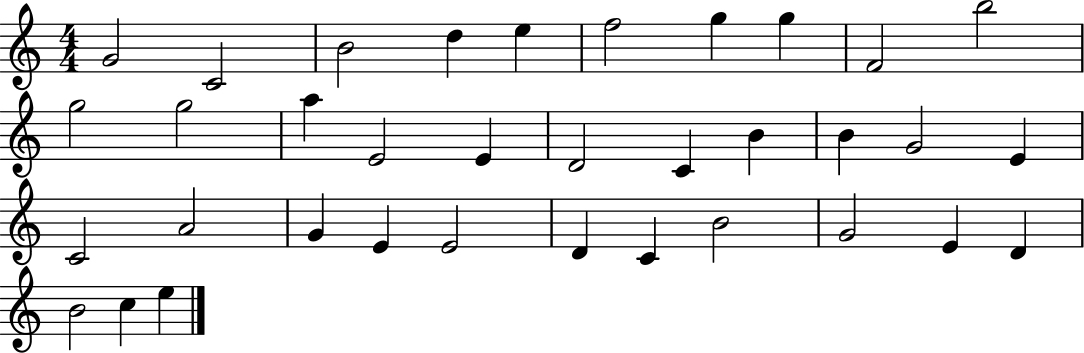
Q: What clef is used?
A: treble